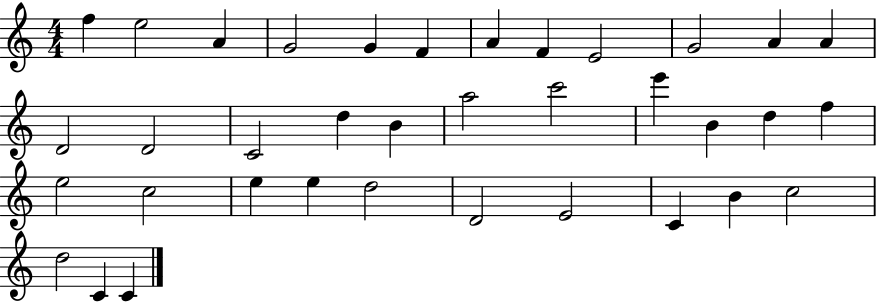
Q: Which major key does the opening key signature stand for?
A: C major